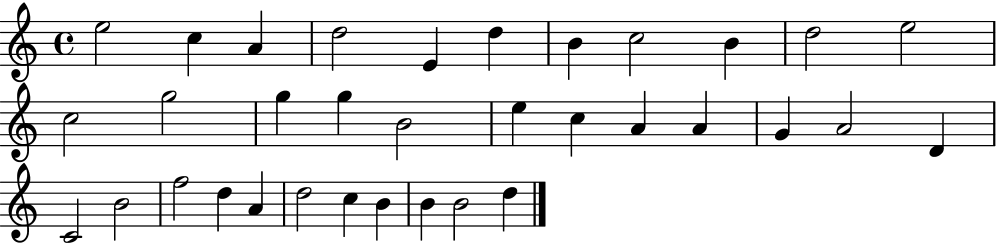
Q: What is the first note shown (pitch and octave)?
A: E5